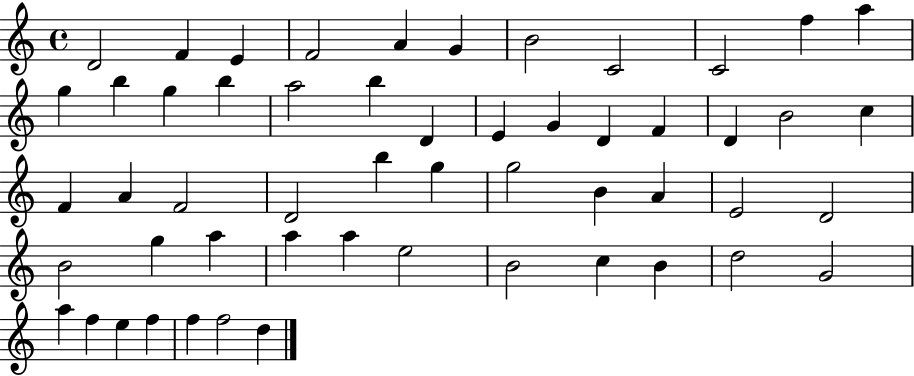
{
  \clef treble
  \time 4/4
  \defaultTimeSignature
  \key c \major
  d'2 f'4 e'4 | f'2 a'4 g'4 | b'2 c'2 | c'2 f''4 a''4 | \break g''4 b''4 g''4 b''4 | a''2 b''4 d'4 | e'4 g'4 d'4 f'4 | d'4 b'2 c''4 | \break f'4 a'4 f'2 | d'2 b''4 g''4 | g''2 b'4 a'4 | e'2 d'2 | \break b'2 g''4 a''4 | a''4 a''4 e''2 | b'2 c''4 b'4 | d''2 g'2 | \break a''4 f''4 e''4 f''4 | f''4 f''2 d''4 | \bar "|."
}